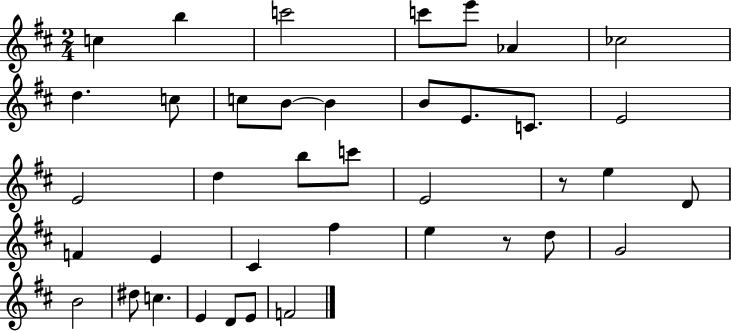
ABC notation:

X:1
T:
M:2/4
L:1/8
K:D
=c2 b2 | =c'4 | =c' e' _A2 | _c4 |
d3 =c | =c B- B2 | B E3/2 =C3/2 | E4 |
E4 | d2 b =c' | E4 | z e2 D |
=F2 E2 | C2 f2 | e2 z d | G4 |
B4 | ^d =c3 | E2 D E | =F4 |]